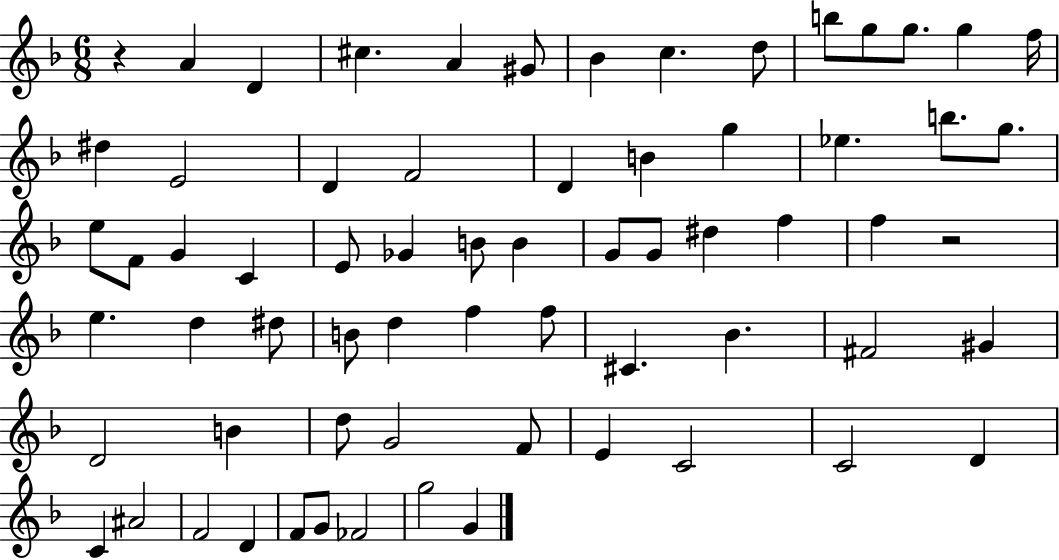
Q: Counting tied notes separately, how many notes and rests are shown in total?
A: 67